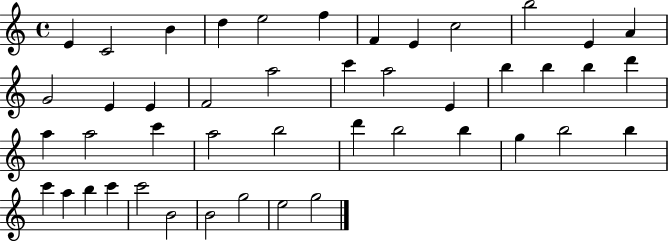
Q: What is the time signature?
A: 4/4